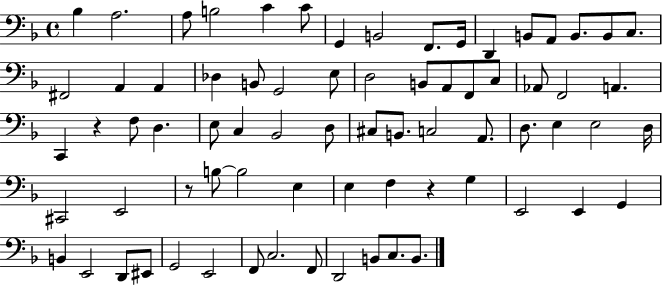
{
  \clef bass
  \time 4/4
  \defaultTimeSignature
  \key f \major
  bes4 a2. | a8 b2 c'4 c'8 | g,4 b,2 f,8. g,16 | d,4 b,8 a,8 b,8. b,8 c8. | \break fis,2 a,4 a,4 | des4 b,8 g,2 e8 | d2 b,8 a,8 f,8 c8 | aes,8 f,2 a,4. | \break c,4 r4 f8 d4. | e8 c4 bes,2 d8 | cis8 b,8. c2 a,8. | d8. e4 e2 d16 | \break cis,2 e,2 | r8 b8~ b2 e4 | e4 f4 r4 g4 | e,2 e,4 g,4 | \break b,4 e,2 d,8 eis,8 | g,2 e,2 | f,8 c2. f,8 | d,2 b,8 c8. b,8. | \break \bar "|."
}